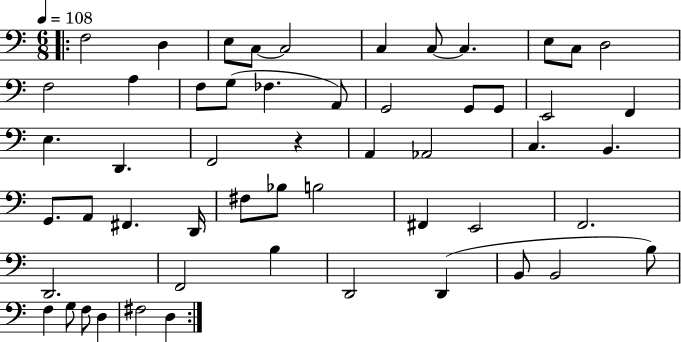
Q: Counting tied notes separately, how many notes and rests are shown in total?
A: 54